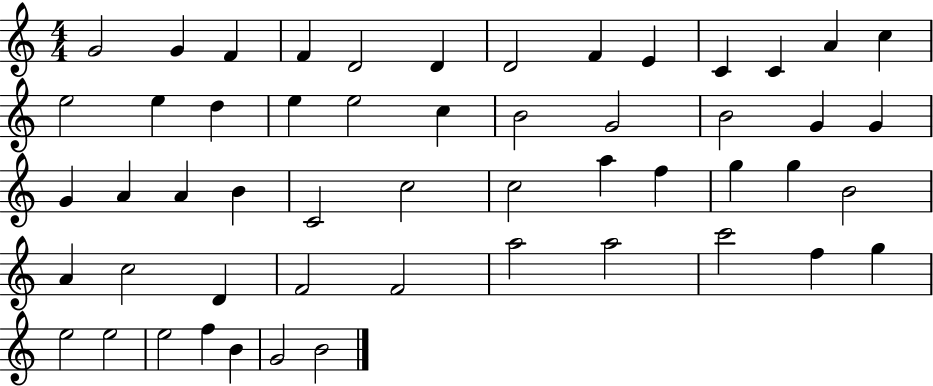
G4/h G4/q F4/q F4/q D4/h D4/q D4/h F4/q E4/q C4/q C4/q A4/q C5/q E5/h E5/q D5/q E5/q E5/h C5/q B4/h G4/h B4/h G4/q G4/q G4/q A4/q A4/q B4/q C4/h C5/h C5/h A5/q F5/q G5/q G5/q B4/h A4/q C5/h D4/q F4/h F4/h A5/h A5/h C6/h F5/q G5/q E5/h E5/h E5/h F5/q B4/q G4/h B4/h